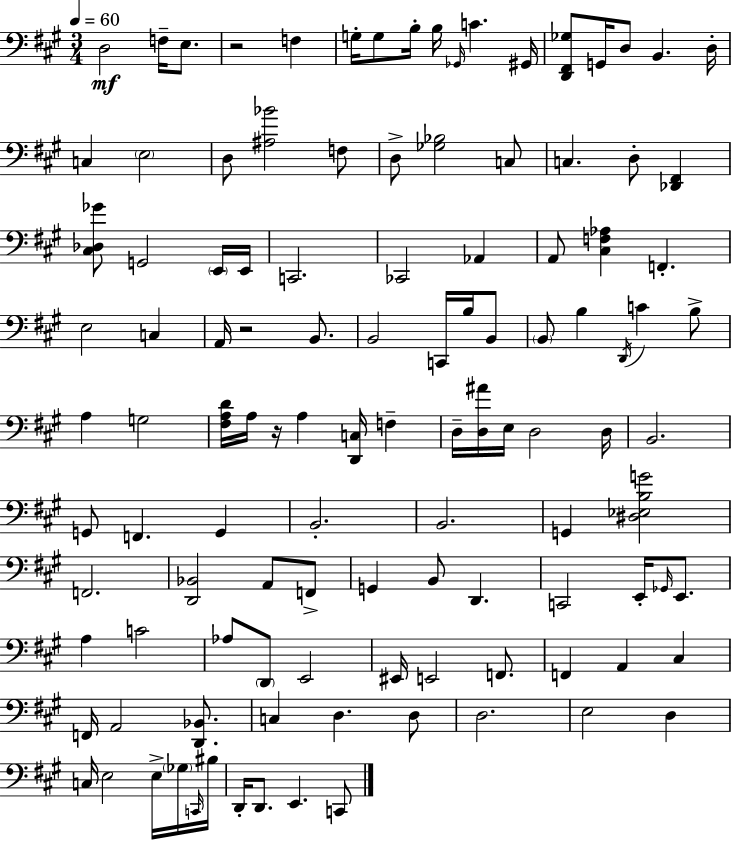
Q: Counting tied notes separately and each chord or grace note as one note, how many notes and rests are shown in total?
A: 114